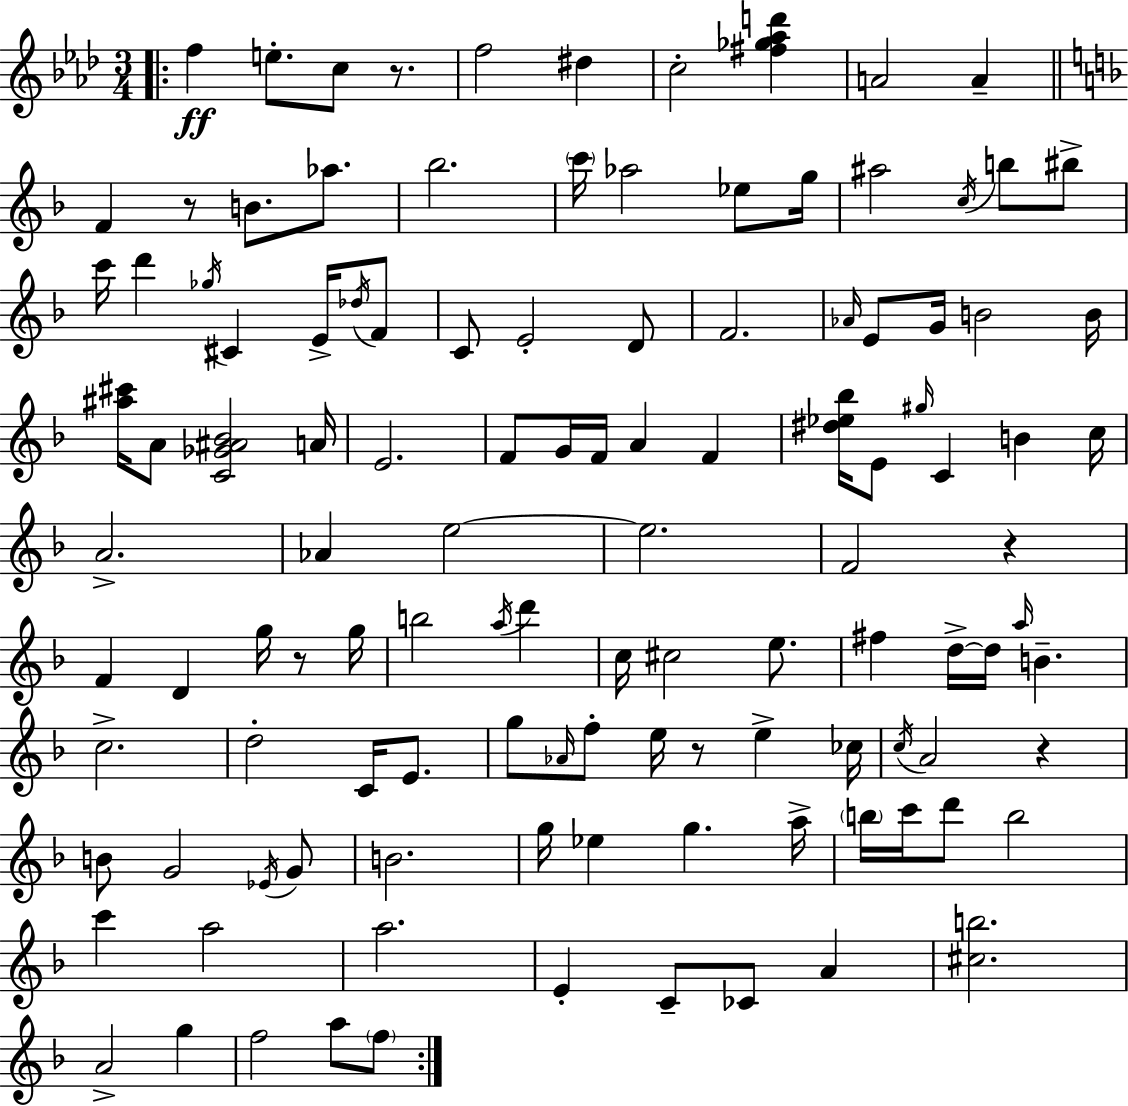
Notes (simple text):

F5/q E5/e. C5/e R/e. F5/h D#5/q C5/h [F#5,Gb5,Ab5,D6]/q A4/h A4/q F4/q R/e B4/e. Ab5/e. Bb5/h. C6/s Ab5/h Eb5/e G5/s A#5/h {C5/s} B5/e B#5/e C6/s D6/q {Gb5/s} C#4/q E4/s {Db5/s} F4/e C4/e E4/h D4/e F4/h. {Ab4/s} E4/e G4/s B4/h B4/s [A#5,C#6]/s A4/e [C4,Gb4,A#4,Bb4]/h A4/s E4/h. F4/e G4/s F4/s A4/q F4/q [D#5,Eb5,Bb5]/s E4/e {G#5/s} C4/q B4/q C5/s A4/h. Ab4/q E5/h E5/h. F4/h R/q F4/q D4/q G5/s R/e G5/s B5/h {A5/s} D6/q C5/s C#5/h E5/e. F#5/q D5/s D5/s {A5/s} B4/q. C5/h. D5/h C4/s E4/e. G5/e {Ab4/s} F5/e E5/s R/e E5/q Cb5/s {C5/s} A4/h R/q B4/e G4/h {Eb4/s} G4/e B4/h. G5/s Eb5/q G5/q. A5/s B5/s C6/s D6/e B5/h C6/q A5/h A5/h. E4/q C4/e Cb4/e A4/q [C#5,B5]/h. A4/h G5/q F5/h A5/e F5/e